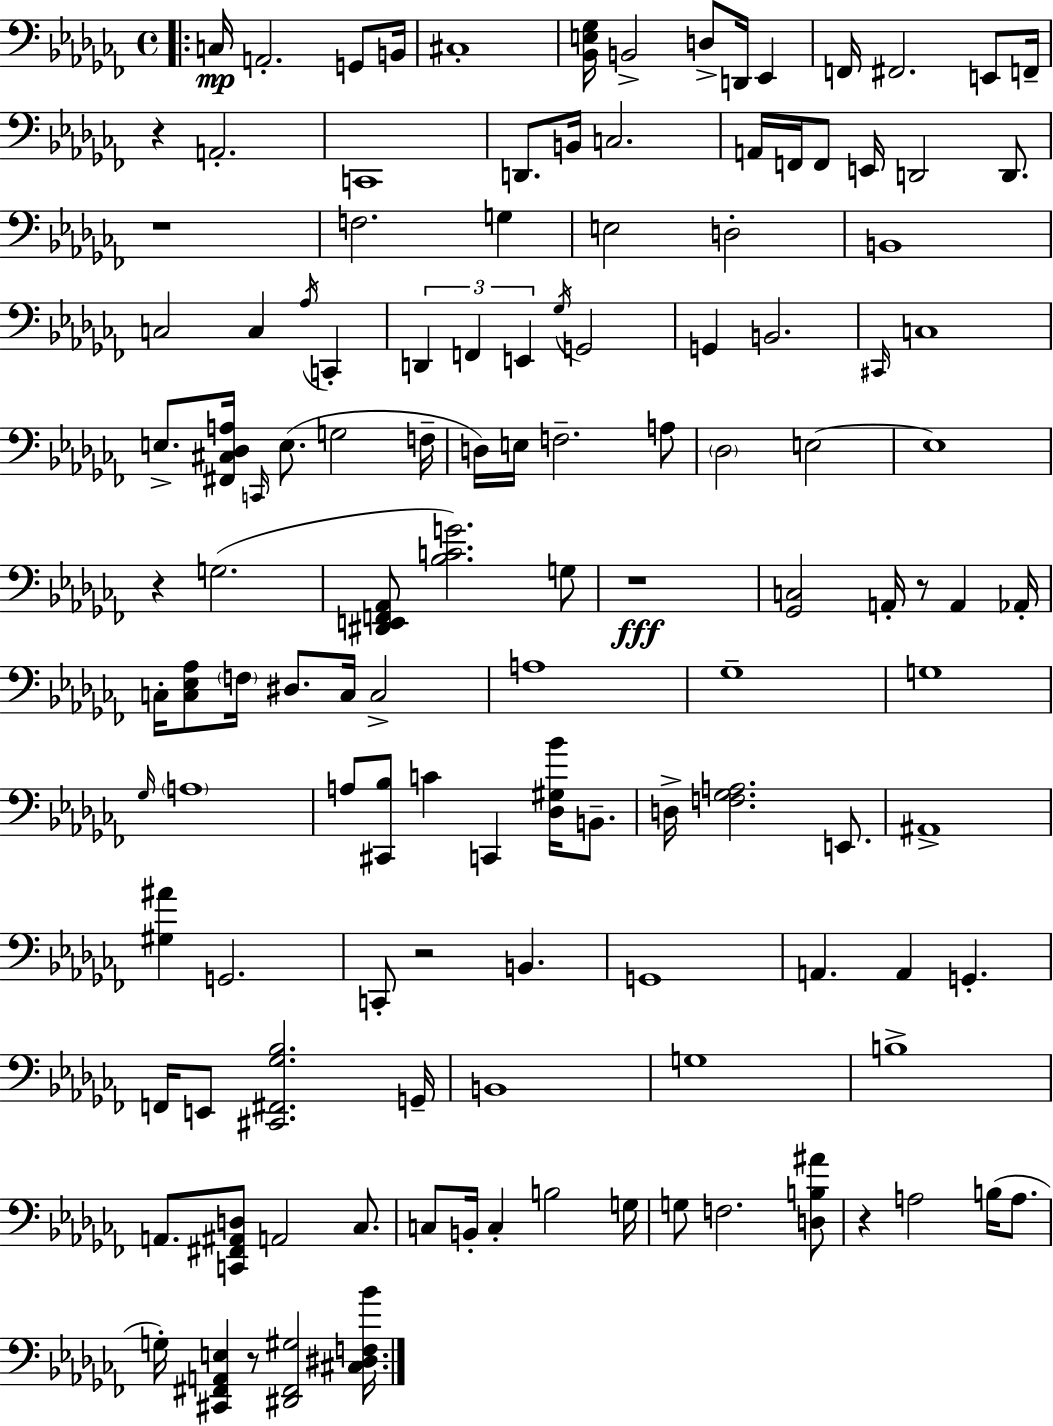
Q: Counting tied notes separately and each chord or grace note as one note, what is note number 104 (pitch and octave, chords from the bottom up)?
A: Cb3